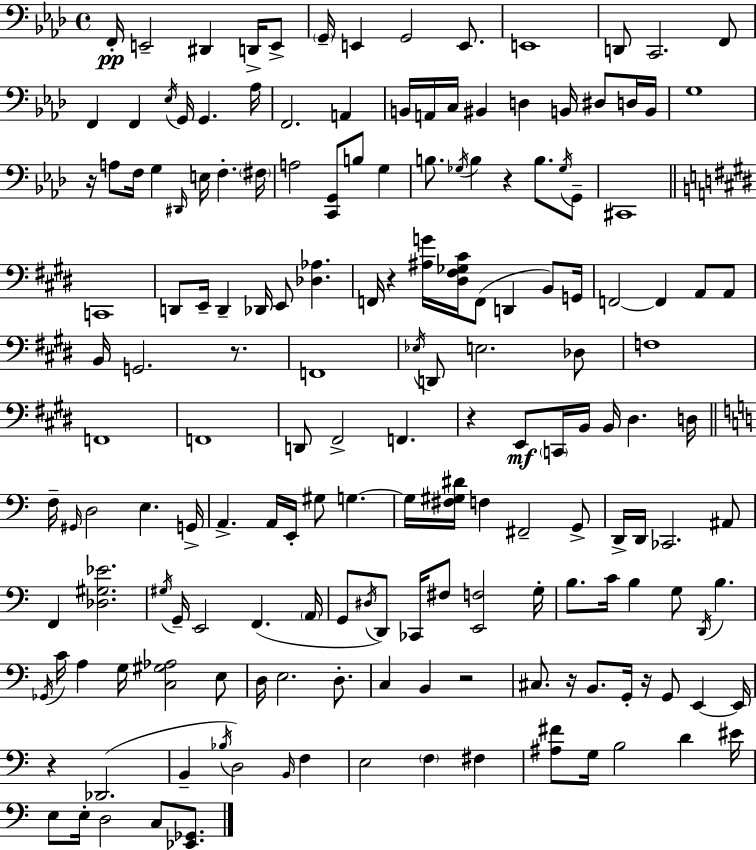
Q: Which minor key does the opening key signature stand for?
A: F minor